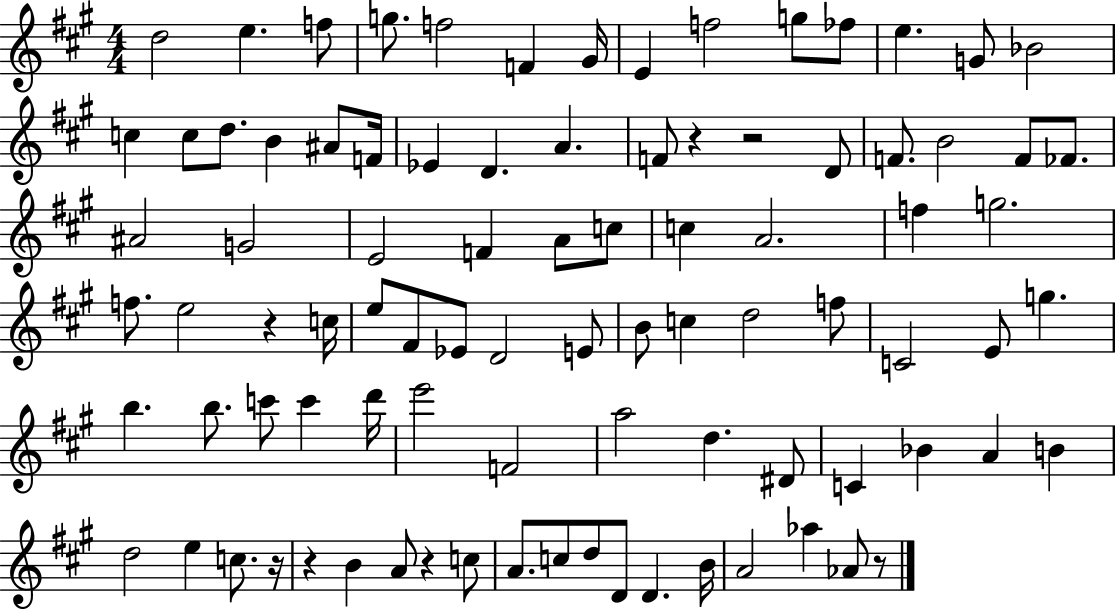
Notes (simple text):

D5/h E5/q. F5/e G5/e. F5/h F4/q G#4/s E4/q F5/h G5/e Fb5/e E5/q. G4/e Bb4/h C5/q C5/e D5/e. B4/q A#4/e F4/s Eb4/q D4/q. A4/q. F4/e R/q R/h D4/e F4/e. B4/h F4/e Fb4/e. A#4/h G4/h E4/h F4/q A4/e C5/e C5/q A4/h. F5/q G5/h. F5/e. E5/h R/q C5/s E5/e F#4/e Eb4/e D4/h E4/e B4/e C5/q D5/h F5/e C4/h E4/e G5/q. B5/q. B5/e. C6/e C6/q D6/s E6/h F4/h A5/h D5/q. D#4/e C4/q Bb4/q A4/q B4/q D5/h E5/q C5/e. R/s R/q B4/q A4/e R/q C5/e A4/e. C5/e D5/e D4/e D4/q. B4/s A4/h Ab5/q Ab4/e R/e